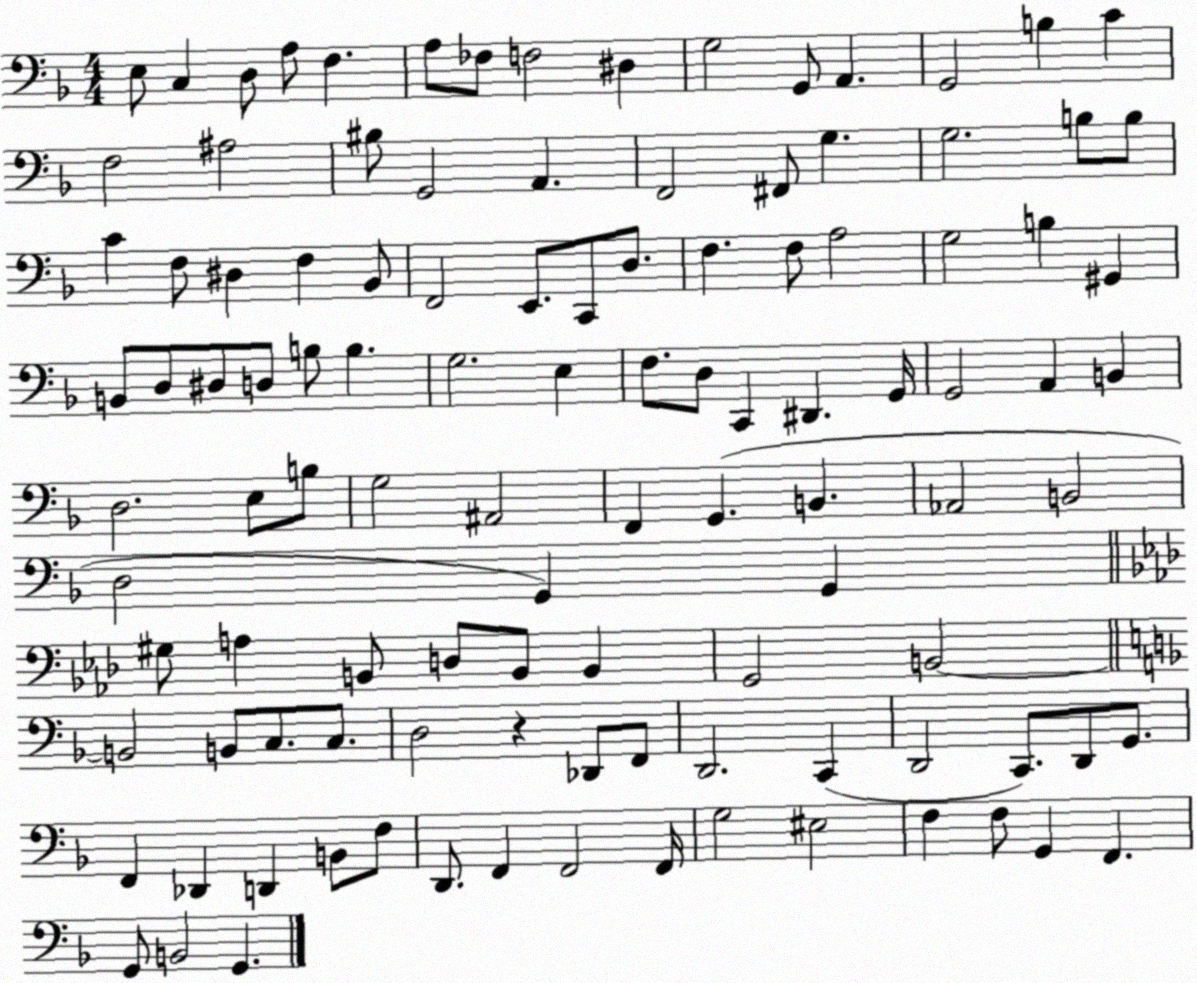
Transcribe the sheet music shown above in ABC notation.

X:1
T:
M:4/4
L:1/8
K:F clef=bass
E, C,2 D, A, F,3 | A, _F, =F,4 ^D,2 | G,4 G,, A,,3 | G,,4 =B,2 C2 |
F,4 ^A,4 | ^B, G,,4 A,,3 | F,,4 ^F,, G,3 | G,6 =B, =B, |
C2 F, ^D,2 F,2 B,, | F,,4 E,,3/2 C,, D,3/2 | F,3 F, A,4 | G,4 =B,2 ^G,,2 |
=B,, D, ^D, =D, =B, =B,3 | G,6 E,2 | F,3/2 D, C,,2 ^D,,3 G,,/2 | G,,4 A,,2 =B,,2 |
D,6 E, =B, | G,4 ^A,,4 | F,,2 (G,,3 =B,,3 | _A,,4 =B,,4 |
D,4 G,,2) G,,2 ||
K:Ab clef=bass
^G, =A,2 =B,, =D, =B,, =B,,2 | G,,4 =B,,4- ||
K:F clef=bass
=B,,4 =B,, C,3/2 C,3/2 | D,4 z2 _D,, F,, | D,,6 (C,,2 | D,,4 C,,3/2) D,, G,,3/2 |
F,,2 _D,,2 =D,,2 =B,, F, | D,,3/2 F,,2 F,,4 F,,/2 | G,4 ^E,4 | F,2 F, G,,2 F,,3 |
G,, =B,,4 G,,3 |]